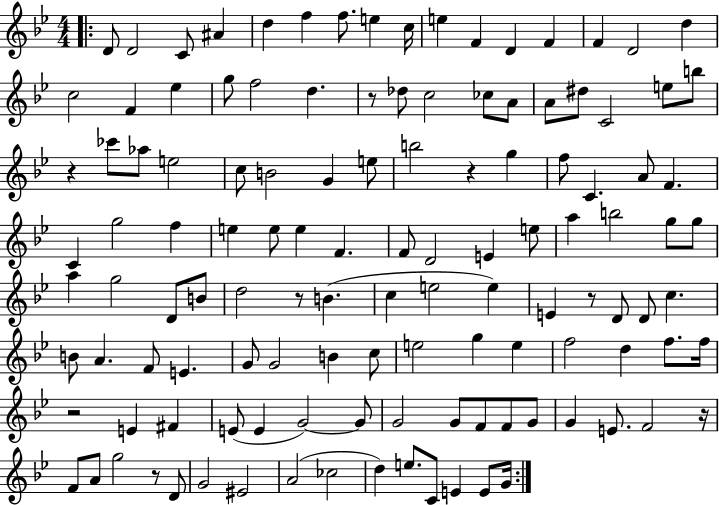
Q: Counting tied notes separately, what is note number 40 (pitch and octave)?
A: G5